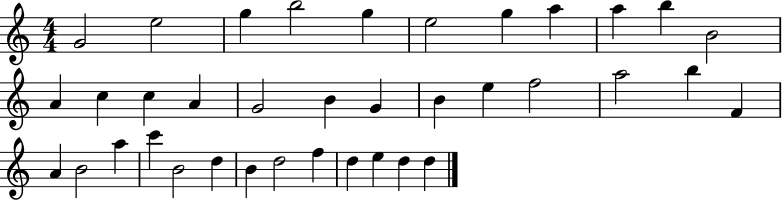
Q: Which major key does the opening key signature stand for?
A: C major